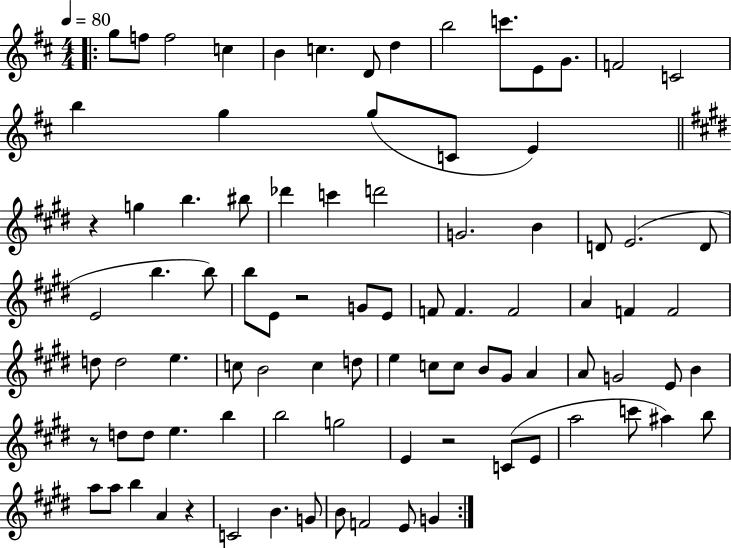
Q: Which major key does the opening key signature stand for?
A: D major